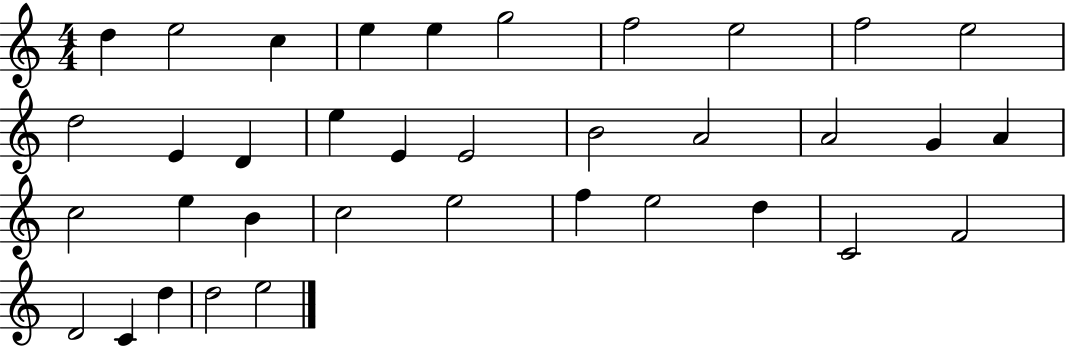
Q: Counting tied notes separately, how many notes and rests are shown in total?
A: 36